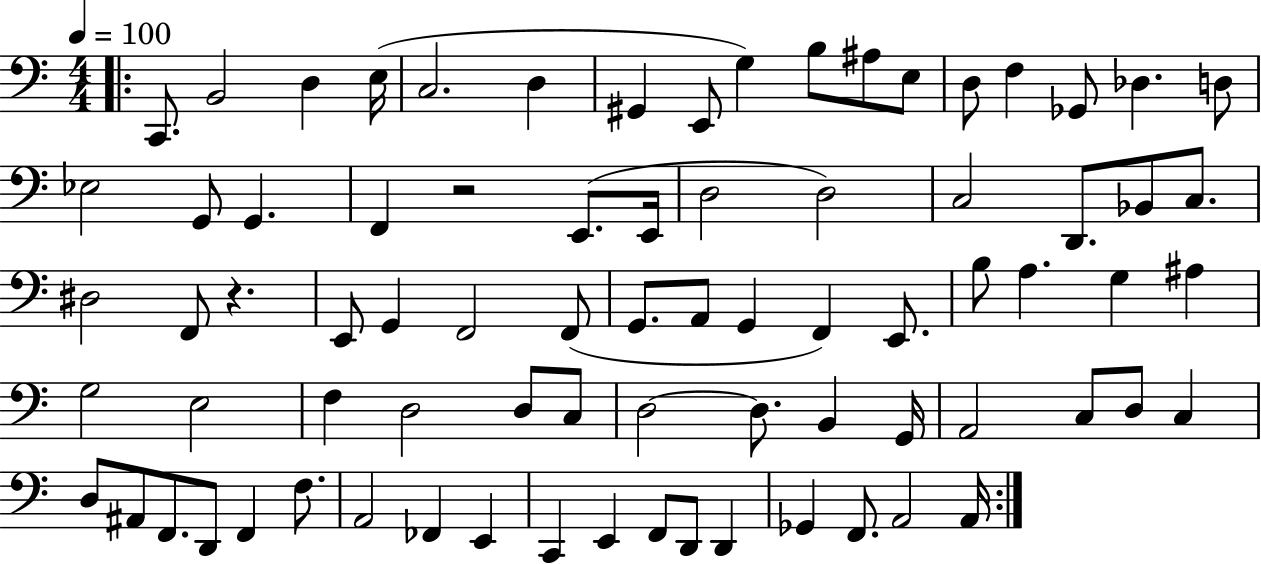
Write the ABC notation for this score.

X:1
T:
M:4/4
L:1/8
Q:1/4=100
K:C clef=bass
|: C,,3/2 B,,4 D,2 (E,/2 | C,6 D,2 | ^G,,2 E,, =G,2) B, ^A, E, | D, F,2 _G,, _D,3 =D, |
_E,4 G,, G,,3 | F,,2 z4 (E,,3/2 E,,/2 | D,4 D,4) | C,4 D,,3/2 _B,, C,3/2 |
^D,4 F,, z3 | E,, G,,2 F,,4 (F,, | G,,3/2 A,, G,,2 F,,2) E,,3/2 | B, A,3 G,2 ^A,2 |
G,4 E,4 | F,2 D,4 D, C, | D,4- D,3/2 B,,2 G,,/2 | A,,4 C, D, C,2 |
D, ^A,, F,,3/2 D,, F,,2 F,3/2 | A,,4 _F,,2 E,,2 | C,,2 E,,2 F,, D,, D,,2 | _G,,2 F,,3/2 A,,4 A,,/2 :|